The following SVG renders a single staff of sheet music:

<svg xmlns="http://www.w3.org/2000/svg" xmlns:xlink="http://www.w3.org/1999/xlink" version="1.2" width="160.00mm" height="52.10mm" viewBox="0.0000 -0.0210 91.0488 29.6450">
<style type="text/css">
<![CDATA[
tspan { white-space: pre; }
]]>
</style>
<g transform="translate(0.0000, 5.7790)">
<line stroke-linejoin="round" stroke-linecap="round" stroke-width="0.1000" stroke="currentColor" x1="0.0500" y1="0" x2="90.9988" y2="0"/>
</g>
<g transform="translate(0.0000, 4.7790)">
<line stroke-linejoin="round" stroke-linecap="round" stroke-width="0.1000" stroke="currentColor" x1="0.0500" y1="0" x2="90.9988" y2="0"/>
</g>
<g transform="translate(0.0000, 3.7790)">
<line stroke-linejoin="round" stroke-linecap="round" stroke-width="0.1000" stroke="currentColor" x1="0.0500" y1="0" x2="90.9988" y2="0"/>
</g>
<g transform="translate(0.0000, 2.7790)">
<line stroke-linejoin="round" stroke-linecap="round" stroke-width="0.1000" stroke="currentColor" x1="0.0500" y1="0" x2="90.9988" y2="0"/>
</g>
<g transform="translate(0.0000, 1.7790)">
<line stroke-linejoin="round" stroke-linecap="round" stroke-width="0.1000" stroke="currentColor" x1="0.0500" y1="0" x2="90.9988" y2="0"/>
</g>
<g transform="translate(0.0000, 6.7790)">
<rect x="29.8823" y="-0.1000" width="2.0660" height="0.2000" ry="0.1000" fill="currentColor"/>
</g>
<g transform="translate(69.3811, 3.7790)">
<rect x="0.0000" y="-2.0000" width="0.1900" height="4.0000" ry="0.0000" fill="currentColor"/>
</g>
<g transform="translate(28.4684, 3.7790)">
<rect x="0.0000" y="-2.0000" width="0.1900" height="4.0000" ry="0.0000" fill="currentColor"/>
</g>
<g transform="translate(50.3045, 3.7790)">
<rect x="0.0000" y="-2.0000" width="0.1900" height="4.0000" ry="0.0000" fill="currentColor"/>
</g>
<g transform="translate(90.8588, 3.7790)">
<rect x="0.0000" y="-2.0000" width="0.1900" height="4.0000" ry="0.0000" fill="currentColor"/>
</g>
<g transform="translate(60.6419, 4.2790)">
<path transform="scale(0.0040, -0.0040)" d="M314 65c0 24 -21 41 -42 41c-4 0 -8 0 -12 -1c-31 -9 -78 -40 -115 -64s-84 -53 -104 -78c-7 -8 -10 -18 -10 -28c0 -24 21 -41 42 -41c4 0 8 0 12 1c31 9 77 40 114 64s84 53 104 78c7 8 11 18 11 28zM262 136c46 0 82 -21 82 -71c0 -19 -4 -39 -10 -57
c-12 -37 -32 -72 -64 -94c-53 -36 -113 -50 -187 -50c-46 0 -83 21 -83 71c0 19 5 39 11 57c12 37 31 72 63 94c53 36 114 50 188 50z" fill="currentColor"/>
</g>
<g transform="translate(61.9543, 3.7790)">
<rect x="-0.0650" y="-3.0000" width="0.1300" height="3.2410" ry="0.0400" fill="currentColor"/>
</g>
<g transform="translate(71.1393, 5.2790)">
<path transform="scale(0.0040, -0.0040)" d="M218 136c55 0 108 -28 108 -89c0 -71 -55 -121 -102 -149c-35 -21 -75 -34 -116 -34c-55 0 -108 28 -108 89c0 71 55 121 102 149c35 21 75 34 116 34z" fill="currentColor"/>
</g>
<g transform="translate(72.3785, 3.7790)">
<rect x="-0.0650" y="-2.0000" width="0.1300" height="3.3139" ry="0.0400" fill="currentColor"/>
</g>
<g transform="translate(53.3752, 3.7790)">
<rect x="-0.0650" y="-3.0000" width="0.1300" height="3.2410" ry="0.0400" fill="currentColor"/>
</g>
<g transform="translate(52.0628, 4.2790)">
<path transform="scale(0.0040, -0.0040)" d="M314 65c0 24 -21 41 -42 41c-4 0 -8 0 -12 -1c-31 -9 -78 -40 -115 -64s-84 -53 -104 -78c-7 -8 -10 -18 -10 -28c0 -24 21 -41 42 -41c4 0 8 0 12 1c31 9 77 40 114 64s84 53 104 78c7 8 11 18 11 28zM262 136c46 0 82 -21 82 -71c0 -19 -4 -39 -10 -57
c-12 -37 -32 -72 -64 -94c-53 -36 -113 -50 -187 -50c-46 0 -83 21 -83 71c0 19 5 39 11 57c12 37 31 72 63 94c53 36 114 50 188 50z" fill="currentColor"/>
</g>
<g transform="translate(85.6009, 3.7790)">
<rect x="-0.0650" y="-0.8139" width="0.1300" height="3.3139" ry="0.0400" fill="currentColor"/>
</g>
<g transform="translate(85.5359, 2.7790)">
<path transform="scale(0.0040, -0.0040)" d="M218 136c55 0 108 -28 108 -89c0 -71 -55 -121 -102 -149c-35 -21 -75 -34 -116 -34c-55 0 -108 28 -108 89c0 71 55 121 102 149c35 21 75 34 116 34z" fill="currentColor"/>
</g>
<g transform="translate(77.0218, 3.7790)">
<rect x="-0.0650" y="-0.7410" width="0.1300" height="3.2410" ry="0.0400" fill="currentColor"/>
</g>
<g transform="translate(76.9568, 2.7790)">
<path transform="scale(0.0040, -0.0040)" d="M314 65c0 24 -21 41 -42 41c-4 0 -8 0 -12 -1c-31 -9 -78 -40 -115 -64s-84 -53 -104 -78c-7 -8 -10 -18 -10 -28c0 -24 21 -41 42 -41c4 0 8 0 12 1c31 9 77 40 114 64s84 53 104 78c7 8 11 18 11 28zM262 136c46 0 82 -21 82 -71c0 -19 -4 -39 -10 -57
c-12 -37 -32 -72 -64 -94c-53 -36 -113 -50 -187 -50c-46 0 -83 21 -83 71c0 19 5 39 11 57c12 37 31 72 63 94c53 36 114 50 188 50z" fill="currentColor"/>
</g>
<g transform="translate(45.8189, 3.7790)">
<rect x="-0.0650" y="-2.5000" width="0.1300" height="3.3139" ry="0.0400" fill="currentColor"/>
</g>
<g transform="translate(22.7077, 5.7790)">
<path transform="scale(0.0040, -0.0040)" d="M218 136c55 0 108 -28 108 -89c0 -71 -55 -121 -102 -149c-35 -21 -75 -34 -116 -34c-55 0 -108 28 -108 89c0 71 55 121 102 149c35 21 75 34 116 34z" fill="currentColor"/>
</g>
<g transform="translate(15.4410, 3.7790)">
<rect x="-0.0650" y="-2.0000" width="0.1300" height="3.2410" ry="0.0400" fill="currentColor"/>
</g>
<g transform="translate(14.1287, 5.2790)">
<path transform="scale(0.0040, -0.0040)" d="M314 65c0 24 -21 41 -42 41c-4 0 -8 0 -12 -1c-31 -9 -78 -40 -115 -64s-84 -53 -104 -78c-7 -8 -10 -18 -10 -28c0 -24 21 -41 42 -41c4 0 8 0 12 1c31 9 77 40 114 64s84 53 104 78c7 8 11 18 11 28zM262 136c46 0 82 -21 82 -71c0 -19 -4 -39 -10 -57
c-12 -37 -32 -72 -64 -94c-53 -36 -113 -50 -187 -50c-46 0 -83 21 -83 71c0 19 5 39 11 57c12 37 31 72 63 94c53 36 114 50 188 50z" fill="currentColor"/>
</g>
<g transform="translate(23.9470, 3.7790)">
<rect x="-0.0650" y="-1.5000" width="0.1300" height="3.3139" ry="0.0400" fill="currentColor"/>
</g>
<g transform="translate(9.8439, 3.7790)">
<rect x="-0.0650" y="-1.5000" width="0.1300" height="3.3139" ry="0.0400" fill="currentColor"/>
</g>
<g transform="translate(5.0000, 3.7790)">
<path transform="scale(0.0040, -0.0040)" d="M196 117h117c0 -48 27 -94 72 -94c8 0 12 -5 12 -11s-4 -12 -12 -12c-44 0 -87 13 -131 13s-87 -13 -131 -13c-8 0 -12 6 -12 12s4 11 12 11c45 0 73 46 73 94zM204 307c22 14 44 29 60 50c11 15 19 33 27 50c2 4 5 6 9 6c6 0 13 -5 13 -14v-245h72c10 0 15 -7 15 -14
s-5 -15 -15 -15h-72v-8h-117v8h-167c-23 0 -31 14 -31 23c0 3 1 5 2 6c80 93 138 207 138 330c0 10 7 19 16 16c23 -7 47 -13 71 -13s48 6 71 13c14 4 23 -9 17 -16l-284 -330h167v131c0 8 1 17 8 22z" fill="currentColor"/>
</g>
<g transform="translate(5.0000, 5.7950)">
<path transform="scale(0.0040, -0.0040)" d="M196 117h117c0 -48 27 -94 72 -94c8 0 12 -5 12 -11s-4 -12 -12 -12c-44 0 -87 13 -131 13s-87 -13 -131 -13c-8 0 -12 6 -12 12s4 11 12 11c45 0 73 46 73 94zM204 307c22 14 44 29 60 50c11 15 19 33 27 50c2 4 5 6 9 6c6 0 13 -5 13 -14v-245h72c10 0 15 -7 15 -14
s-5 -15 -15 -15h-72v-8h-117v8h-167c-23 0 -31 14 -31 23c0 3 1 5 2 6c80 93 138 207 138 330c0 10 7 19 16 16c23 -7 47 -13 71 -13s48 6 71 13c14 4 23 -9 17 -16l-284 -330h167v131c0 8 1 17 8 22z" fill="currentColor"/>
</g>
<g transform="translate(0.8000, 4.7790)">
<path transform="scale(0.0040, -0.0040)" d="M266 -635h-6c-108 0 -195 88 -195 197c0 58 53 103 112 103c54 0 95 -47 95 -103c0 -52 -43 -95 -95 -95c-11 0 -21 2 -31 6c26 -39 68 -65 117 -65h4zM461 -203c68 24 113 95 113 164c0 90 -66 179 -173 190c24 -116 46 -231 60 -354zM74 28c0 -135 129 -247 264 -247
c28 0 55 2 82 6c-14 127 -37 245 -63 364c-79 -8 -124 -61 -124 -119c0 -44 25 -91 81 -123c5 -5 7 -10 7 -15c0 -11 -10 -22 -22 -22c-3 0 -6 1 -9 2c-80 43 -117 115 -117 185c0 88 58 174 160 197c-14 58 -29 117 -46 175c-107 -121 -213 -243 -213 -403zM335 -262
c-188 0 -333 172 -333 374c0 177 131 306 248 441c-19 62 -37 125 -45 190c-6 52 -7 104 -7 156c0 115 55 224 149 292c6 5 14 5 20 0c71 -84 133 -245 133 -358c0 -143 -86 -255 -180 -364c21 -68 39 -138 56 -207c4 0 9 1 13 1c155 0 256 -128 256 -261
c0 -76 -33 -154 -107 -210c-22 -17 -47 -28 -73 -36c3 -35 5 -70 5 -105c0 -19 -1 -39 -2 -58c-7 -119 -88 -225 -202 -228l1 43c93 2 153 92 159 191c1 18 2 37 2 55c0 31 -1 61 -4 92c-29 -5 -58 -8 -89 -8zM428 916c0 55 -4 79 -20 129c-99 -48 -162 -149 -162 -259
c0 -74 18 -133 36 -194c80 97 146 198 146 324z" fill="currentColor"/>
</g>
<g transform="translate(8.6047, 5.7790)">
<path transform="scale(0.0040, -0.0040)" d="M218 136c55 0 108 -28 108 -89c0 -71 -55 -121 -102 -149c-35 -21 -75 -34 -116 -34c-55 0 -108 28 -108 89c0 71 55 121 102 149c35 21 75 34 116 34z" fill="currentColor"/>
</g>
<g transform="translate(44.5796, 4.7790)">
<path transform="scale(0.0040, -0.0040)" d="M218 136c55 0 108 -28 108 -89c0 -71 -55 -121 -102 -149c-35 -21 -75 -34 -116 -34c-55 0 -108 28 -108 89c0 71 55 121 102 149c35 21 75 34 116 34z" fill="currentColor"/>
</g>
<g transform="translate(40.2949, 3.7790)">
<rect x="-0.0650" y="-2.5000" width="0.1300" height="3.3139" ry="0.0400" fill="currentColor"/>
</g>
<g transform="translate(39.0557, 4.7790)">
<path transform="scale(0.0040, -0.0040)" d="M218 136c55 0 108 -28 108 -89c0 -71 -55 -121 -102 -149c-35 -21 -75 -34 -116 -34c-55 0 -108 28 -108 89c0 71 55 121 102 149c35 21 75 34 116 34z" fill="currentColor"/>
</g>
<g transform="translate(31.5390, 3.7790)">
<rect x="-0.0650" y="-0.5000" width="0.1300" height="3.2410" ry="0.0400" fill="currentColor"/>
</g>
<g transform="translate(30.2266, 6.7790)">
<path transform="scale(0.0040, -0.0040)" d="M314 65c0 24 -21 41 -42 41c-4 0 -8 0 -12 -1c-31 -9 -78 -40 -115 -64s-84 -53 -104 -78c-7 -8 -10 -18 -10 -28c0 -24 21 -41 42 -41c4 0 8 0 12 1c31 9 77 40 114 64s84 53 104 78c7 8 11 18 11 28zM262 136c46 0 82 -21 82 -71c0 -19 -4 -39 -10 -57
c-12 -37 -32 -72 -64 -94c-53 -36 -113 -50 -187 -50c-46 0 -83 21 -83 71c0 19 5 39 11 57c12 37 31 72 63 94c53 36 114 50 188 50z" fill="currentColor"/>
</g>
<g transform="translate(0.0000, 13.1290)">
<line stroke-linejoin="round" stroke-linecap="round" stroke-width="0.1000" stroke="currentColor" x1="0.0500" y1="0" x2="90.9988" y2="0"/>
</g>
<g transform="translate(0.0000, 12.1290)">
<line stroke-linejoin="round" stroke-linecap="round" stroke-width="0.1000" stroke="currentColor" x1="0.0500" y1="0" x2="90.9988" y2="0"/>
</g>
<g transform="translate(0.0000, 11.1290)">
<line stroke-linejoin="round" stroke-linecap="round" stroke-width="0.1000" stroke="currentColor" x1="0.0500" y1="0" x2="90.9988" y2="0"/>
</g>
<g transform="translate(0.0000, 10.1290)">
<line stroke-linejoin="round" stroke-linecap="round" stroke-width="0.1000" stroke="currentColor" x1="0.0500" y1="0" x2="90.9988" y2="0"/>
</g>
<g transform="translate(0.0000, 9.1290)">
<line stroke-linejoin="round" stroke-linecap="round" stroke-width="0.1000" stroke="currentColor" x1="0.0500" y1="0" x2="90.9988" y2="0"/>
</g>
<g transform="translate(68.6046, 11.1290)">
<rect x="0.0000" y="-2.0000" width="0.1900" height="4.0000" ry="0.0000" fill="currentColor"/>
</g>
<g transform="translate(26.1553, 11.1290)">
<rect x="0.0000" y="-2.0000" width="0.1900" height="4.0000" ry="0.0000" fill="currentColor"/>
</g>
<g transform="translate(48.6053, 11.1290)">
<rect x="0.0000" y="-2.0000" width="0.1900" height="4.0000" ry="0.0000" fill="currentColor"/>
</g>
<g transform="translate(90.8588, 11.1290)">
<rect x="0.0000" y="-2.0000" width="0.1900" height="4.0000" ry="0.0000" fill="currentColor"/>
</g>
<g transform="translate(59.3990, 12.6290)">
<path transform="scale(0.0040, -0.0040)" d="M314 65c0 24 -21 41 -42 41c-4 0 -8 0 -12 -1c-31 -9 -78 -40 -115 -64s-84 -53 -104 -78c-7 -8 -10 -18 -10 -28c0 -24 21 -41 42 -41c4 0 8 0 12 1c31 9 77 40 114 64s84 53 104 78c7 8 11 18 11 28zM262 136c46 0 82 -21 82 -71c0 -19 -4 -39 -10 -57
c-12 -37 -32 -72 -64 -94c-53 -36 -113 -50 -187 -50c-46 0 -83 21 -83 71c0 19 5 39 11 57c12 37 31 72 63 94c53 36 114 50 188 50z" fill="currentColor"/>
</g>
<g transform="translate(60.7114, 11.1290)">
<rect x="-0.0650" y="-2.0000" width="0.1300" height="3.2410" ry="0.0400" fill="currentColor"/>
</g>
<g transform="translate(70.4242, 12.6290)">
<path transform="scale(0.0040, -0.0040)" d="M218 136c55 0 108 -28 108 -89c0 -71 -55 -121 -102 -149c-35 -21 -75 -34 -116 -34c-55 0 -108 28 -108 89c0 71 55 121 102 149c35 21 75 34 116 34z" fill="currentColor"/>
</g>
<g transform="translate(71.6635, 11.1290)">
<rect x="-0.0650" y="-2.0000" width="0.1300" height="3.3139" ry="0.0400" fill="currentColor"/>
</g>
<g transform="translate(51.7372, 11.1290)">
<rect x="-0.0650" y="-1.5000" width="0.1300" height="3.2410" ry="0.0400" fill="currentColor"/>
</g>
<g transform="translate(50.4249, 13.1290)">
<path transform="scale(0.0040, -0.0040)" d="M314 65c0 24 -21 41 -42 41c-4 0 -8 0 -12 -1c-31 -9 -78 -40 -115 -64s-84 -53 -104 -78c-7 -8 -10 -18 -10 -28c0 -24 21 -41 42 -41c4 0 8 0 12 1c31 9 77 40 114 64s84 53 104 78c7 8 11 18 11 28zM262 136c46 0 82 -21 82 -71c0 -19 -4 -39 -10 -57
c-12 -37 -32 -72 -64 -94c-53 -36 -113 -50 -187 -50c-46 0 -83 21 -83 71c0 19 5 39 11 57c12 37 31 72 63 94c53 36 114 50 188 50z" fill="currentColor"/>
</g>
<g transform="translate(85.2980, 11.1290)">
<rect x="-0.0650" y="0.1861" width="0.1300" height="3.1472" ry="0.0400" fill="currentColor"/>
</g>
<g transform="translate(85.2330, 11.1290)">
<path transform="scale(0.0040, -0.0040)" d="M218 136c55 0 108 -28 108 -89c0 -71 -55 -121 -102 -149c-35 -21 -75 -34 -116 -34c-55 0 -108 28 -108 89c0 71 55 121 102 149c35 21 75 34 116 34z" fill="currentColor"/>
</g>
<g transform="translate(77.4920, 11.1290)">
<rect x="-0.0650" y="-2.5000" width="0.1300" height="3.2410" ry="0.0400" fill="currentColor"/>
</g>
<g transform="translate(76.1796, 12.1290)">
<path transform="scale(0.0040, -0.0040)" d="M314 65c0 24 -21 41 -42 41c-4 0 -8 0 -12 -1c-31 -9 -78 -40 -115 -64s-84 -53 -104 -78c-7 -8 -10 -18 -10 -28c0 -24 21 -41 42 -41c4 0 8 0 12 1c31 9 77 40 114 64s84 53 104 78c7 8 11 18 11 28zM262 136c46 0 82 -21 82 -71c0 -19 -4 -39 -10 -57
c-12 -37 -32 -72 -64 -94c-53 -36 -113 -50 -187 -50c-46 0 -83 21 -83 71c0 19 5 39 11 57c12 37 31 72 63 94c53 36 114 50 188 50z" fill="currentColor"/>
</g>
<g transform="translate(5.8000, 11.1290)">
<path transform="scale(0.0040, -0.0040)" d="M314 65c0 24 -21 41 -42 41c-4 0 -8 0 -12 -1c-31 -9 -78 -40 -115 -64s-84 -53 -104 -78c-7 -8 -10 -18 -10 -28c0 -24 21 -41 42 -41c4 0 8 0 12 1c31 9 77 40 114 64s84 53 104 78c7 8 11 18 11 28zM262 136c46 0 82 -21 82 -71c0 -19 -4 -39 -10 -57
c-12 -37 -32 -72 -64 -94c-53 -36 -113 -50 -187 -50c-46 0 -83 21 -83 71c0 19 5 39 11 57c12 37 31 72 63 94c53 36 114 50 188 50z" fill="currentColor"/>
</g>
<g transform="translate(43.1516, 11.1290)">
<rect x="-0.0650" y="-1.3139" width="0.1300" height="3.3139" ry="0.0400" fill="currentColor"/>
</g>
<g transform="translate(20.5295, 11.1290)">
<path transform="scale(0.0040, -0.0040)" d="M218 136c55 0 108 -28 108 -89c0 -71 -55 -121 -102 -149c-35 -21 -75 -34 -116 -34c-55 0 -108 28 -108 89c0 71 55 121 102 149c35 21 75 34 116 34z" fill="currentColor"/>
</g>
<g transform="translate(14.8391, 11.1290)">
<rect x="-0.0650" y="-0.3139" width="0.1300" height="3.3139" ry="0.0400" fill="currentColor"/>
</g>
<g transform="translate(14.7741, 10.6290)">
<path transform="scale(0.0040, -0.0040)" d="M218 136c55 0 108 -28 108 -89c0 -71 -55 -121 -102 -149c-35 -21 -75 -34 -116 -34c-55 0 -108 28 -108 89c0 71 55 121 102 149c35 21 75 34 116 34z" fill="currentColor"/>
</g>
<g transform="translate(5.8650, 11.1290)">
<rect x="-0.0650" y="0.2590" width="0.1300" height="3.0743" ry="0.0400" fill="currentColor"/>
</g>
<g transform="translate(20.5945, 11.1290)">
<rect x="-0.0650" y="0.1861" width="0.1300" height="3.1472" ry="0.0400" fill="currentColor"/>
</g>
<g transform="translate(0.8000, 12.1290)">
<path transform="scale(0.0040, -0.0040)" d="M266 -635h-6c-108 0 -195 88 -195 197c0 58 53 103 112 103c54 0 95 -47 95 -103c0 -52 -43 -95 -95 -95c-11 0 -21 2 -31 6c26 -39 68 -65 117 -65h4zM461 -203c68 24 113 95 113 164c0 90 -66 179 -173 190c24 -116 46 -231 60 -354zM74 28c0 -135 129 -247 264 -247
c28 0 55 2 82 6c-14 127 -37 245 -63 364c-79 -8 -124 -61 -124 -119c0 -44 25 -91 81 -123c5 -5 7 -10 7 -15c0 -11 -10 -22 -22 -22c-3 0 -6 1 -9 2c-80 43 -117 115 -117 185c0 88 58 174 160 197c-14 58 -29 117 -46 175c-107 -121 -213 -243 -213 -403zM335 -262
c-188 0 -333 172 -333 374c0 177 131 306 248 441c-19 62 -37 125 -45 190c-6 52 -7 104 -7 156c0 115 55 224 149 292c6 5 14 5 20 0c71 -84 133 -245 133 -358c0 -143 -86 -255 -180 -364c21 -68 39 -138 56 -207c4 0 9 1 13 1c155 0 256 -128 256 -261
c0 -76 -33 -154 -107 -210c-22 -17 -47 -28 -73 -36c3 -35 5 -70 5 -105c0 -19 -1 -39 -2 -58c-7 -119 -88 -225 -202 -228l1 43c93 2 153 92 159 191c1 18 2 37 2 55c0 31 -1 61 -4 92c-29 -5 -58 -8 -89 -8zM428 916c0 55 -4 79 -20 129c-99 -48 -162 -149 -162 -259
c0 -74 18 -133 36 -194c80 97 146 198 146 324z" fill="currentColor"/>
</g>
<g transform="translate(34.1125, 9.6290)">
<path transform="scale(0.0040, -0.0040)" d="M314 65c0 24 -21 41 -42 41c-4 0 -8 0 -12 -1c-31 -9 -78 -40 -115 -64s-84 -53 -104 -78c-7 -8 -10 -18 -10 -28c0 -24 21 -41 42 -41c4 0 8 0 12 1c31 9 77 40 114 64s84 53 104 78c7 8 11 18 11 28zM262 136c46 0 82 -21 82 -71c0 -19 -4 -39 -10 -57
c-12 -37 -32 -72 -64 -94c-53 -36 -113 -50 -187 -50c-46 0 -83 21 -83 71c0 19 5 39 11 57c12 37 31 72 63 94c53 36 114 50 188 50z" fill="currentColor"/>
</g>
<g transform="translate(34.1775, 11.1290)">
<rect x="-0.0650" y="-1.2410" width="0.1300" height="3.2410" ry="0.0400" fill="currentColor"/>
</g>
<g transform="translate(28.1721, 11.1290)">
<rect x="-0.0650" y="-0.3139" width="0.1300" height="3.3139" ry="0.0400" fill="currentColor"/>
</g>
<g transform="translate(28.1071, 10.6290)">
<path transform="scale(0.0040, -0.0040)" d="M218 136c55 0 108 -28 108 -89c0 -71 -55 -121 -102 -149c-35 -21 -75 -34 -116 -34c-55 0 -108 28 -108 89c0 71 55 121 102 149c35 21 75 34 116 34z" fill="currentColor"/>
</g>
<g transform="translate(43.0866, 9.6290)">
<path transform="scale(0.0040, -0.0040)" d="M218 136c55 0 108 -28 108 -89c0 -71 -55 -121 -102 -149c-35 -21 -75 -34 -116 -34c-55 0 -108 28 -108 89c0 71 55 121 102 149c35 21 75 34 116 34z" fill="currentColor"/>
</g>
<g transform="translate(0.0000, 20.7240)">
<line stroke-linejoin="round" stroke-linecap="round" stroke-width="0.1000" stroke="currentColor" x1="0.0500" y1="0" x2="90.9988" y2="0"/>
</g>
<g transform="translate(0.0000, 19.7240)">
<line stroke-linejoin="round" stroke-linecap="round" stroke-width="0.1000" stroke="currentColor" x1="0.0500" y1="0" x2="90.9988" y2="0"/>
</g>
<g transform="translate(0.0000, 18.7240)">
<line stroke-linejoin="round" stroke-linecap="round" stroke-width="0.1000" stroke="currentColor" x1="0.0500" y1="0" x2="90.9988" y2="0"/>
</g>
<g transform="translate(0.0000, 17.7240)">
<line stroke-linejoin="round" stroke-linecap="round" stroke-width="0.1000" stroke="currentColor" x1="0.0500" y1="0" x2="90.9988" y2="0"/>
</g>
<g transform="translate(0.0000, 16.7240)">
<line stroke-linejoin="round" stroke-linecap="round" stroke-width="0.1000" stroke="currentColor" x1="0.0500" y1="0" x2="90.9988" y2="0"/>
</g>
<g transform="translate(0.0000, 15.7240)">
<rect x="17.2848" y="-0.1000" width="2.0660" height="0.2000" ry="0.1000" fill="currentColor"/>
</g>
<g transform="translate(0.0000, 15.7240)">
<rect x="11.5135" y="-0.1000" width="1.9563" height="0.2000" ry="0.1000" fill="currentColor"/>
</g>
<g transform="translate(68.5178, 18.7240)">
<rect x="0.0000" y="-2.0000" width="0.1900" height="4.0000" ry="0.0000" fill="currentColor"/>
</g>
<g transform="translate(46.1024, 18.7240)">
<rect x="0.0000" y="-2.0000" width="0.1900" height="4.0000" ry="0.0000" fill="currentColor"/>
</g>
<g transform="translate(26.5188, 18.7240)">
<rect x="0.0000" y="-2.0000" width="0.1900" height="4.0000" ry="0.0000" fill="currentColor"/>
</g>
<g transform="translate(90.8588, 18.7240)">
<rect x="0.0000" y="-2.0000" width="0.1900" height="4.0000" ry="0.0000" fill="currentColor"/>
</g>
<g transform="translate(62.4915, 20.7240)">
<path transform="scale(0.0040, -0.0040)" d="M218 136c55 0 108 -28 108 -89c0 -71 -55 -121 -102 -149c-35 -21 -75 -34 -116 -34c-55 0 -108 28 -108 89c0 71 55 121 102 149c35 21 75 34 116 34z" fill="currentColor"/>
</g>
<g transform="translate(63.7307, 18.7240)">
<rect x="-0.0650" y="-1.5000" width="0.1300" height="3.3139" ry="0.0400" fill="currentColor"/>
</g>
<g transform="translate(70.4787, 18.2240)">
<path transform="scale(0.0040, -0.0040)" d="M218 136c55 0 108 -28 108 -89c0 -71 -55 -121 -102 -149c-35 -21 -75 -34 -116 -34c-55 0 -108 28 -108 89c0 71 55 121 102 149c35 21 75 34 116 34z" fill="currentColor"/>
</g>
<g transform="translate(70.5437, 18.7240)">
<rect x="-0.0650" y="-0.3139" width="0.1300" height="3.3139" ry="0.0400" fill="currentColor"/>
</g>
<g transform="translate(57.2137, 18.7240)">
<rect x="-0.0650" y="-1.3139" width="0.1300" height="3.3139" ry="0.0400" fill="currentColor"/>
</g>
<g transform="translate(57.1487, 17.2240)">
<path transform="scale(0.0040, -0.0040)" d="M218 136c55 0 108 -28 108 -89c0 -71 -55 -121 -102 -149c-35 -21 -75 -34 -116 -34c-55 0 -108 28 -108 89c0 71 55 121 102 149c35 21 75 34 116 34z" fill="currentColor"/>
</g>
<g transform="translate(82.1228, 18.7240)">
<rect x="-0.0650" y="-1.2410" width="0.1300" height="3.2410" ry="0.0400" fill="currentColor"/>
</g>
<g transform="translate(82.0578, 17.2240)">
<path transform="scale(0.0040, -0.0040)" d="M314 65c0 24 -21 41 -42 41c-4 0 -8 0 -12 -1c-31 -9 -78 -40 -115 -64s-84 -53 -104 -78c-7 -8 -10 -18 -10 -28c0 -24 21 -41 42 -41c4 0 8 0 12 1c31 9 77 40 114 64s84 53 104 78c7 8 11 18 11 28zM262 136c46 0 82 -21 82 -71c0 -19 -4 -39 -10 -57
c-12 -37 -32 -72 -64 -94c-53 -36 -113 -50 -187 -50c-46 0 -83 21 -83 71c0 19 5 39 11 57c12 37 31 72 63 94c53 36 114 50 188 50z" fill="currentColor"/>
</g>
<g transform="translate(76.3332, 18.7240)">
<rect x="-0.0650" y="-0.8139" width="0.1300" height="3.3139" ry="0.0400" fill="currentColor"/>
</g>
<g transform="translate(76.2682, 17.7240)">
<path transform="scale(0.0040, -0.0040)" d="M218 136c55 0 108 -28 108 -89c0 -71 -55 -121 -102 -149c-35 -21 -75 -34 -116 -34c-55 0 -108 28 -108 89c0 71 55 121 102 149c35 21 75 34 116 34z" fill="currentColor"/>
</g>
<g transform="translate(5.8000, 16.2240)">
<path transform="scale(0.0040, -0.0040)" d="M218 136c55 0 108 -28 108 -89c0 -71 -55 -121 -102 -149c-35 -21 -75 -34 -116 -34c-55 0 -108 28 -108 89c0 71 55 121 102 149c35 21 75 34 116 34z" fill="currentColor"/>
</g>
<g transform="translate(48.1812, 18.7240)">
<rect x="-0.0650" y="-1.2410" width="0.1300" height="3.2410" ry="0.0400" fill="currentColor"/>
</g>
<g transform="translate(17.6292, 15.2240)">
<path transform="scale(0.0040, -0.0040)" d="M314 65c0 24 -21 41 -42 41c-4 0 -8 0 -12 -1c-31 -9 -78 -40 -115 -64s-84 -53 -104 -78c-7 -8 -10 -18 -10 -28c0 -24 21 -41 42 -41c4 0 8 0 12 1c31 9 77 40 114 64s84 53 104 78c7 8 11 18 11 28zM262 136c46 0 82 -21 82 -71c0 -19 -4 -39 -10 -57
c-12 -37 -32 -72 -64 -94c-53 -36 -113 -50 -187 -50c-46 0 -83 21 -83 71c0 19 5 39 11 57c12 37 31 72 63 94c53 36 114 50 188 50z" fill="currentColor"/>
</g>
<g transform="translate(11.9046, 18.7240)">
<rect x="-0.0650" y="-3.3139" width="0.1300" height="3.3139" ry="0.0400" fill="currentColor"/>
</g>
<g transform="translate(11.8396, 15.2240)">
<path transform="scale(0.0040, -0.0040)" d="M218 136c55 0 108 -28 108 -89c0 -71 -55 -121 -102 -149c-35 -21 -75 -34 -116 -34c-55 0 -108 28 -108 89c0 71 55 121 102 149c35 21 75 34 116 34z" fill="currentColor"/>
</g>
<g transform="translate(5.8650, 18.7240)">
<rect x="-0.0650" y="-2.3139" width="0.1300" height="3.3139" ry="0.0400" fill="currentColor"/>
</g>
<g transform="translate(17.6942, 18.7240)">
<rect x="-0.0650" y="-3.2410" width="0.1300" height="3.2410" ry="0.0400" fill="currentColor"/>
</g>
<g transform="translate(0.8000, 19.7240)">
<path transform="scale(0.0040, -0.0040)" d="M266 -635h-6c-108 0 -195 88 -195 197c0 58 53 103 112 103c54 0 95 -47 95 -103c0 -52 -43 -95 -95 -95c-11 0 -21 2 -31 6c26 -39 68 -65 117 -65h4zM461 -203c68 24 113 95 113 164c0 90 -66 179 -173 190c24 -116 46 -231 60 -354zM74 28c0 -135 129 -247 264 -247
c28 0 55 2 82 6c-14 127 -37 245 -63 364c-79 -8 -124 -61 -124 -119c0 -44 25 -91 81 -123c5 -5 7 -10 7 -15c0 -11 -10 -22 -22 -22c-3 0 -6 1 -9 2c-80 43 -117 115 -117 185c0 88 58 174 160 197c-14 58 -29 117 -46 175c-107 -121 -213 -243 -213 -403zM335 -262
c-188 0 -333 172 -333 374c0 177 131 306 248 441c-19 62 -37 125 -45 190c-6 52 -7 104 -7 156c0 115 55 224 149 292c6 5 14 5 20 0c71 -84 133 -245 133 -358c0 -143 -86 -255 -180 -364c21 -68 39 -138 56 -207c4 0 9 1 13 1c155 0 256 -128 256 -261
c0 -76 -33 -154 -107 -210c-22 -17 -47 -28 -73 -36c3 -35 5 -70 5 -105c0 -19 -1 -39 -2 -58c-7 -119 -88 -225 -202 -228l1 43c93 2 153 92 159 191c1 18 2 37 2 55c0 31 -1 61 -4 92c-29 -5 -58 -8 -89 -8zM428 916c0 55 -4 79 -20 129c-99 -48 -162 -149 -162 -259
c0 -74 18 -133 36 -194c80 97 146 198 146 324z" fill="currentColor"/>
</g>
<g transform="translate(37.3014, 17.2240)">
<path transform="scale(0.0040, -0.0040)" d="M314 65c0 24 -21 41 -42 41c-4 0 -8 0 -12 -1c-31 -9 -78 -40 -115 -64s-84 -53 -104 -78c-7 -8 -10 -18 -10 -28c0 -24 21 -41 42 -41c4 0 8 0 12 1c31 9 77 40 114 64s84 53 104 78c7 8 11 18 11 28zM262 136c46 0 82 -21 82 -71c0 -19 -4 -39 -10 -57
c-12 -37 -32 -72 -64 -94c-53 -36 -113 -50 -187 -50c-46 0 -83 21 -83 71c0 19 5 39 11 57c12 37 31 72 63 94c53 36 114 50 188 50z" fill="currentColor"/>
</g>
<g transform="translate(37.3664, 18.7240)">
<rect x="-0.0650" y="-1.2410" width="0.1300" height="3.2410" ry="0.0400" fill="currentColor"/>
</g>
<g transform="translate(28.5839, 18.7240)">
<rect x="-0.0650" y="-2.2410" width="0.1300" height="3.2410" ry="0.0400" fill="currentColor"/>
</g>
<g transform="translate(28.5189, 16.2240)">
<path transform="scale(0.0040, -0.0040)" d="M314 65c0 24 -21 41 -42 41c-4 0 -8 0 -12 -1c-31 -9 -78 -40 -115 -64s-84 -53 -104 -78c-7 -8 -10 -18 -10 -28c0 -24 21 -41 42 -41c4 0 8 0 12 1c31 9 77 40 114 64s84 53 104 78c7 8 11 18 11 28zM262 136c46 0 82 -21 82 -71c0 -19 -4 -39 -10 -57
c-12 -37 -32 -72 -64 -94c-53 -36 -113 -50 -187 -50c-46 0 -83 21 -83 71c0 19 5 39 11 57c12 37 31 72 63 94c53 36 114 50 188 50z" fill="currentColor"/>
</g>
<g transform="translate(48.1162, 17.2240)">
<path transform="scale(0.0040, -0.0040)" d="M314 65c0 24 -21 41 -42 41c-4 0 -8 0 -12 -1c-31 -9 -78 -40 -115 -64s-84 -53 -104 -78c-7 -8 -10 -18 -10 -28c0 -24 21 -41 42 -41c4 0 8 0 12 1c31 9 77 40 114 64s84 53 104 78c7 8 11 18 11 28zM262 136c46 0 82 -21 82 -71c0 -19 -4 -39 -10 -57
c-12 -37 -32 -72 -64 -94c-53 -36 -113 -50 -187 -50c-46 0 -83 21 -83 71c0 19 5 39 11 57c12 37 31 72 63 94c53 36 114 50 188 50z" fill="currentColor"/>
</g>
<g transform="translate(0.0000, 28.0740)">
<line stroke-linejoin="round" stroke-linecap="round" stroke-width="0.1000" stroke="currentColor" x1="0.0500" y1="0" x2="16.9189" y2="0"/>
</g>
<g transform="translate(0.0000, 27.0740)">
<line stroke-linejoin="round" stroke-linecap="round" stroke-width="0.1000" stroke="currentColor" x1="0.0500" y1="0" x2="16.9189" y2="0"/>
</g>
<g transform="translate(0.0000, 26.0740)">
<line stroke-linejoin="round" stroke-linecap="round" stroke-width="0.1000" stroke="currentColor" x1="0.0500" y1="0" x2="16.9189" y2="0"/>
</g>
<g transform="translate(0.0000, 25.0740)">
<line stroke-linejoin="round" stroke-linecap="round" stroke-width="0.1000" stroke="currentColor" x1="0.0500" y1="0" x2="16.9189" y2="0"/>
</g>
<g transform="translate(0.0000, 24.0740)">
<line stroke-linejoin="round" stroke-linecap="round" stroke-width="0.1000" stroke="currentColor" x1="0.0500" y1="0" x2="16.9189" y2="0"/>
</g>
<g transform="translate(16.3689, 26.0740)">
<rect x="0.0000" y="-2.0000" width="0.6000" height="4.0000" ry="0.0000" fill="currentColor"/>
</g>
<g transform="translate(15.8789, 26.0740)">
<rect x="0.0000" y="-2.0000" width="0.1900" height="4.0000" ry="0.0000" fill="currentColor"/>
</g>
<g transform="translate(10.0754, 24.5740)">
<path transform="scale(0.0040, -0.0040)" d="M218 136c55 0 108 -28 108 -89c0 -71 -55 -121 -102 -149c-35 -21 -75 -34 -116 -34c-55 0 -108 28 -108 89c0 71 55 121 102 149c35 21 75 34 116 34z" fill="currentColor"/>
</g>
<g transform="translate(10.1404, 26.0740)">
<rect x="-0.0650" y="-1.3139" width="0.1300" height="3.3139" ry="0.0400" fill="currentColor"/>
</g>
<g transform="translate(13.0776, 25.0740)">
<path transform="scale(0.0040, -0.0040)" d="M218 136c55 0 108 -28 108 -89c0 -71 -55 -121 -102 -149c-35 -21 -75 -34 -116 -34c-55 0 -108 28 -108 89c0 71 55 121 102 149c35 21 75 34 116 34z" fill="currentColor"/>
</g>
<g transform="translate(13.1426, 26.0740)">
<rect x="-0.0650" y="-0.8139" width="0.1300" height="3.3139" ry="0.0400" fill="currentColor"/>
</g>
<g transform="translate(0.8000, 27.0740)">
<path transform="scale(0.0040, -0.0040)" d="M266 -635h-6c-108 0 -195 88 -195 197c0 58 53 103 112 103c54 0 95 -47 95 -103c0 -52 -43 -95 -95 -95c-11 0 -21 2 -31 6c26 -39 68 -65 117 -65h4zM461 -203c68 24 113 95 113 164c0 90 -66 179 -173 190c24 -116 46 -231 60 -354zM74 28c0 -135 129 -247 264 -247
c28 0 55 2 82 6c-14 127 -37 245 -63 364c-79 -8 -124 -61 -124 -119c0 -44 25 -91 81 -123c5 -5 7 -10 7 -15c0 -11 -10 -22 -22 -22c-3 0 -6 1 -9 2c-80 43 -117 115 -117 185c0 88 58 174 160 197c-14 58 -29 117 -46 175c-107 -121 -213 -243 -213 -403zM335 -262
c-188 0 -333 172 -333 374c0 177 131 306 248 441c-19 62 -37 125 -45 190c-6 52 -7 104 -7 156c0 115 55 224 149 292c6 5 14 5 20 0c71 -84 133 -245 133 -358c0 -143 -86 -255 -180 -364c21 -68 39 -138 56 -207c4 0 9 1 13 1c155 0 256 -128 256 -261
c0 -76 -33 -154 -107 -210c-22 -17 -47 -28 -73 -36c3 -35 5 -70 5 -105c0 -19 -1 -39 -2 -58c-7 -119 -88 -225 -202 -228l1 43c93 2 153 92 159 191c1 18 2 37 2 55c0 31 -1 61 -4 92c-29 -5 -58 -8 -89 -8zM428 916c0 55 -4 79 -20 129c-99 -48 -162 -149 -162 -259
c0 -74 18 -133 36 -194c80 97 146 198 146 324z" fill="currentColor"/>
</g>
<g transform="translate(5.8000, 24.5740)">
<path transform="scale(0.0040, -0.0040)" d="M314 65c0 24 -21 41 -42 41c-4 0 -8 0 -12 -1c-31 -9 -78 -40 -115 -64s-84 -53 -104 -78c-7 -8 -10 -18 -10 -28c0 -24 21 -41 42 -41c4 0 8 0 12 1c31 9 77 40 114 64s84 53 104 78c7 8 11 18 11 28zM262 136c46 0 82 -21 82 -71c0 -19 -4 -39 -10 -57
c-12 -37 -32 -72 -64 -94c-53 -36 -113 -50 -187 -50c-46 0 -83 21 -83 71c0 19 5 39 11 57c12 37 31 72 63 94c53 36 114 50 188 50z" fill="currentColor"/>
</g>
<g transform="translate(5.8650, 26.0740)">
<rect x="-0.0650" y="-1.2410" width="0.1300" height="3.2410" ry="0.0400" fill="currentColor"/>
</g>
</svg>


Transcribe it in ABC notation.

X:1
T:
M:4/4
L:1/8
K:C
E2 F4 E2 | C4 G2 G2 | A4 A4 | F2 d4 d2 |
B4 c2 B2 | c2 e4 e2 | E4 F4 | F2 G4 B2 |
g2 b2 b4 | g4 e4 | e4 e2 E2 | c2 d2 e4 |
e4 e2 d2 |]